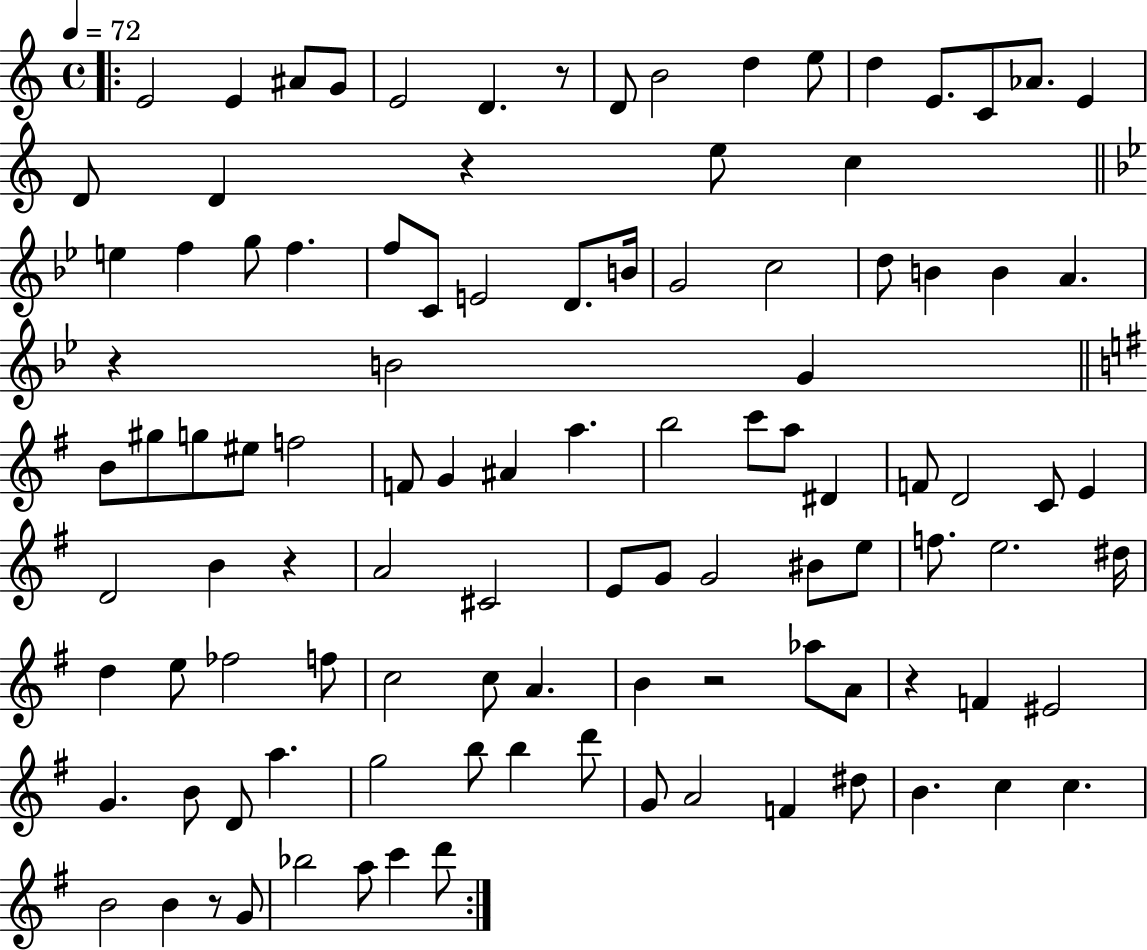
E4/h E4/q A#4/e G4/e E4/h D4/q. R/e D4/e B4/h D5/q E5/e D5/q E4/e. C4/e Ab4/e. E4/q D4/e D4/q R/q E5/e C5/q E5/q F5/q G5/e F5/q. F5/e C4/e E4/h D4/e. B4/s G4/h C5/h D5/e B4/q B4/q A4/q. R/q B4/h G4/q B4/e G#5/e G5/e E#5/e F5/h F4/e G4/q A#4/q A5/q. B5/h C6/e A5/e D#4/q F4/e D4/h C4/e E4/q D4/h B4/q R/q A4/h C#4/h E4/e G4/e G4/h B#4/e E5/e F5/e. E5/h. D#5/s D5/q E5/e Fb5/h F5/e C5/h C5/e A4/q. B4/q R/h Ab5/e A4/e R/q F4/q E#4/h G4/q. B4/e D4/e A5/q. G5/h B5/e B5/q D6/e G4/e A4/h F4/q D#5/e B4/q. C5/q C5/q. B4/h B4/q R/e G4/e Bb5/h A5/e C6/q D6/e